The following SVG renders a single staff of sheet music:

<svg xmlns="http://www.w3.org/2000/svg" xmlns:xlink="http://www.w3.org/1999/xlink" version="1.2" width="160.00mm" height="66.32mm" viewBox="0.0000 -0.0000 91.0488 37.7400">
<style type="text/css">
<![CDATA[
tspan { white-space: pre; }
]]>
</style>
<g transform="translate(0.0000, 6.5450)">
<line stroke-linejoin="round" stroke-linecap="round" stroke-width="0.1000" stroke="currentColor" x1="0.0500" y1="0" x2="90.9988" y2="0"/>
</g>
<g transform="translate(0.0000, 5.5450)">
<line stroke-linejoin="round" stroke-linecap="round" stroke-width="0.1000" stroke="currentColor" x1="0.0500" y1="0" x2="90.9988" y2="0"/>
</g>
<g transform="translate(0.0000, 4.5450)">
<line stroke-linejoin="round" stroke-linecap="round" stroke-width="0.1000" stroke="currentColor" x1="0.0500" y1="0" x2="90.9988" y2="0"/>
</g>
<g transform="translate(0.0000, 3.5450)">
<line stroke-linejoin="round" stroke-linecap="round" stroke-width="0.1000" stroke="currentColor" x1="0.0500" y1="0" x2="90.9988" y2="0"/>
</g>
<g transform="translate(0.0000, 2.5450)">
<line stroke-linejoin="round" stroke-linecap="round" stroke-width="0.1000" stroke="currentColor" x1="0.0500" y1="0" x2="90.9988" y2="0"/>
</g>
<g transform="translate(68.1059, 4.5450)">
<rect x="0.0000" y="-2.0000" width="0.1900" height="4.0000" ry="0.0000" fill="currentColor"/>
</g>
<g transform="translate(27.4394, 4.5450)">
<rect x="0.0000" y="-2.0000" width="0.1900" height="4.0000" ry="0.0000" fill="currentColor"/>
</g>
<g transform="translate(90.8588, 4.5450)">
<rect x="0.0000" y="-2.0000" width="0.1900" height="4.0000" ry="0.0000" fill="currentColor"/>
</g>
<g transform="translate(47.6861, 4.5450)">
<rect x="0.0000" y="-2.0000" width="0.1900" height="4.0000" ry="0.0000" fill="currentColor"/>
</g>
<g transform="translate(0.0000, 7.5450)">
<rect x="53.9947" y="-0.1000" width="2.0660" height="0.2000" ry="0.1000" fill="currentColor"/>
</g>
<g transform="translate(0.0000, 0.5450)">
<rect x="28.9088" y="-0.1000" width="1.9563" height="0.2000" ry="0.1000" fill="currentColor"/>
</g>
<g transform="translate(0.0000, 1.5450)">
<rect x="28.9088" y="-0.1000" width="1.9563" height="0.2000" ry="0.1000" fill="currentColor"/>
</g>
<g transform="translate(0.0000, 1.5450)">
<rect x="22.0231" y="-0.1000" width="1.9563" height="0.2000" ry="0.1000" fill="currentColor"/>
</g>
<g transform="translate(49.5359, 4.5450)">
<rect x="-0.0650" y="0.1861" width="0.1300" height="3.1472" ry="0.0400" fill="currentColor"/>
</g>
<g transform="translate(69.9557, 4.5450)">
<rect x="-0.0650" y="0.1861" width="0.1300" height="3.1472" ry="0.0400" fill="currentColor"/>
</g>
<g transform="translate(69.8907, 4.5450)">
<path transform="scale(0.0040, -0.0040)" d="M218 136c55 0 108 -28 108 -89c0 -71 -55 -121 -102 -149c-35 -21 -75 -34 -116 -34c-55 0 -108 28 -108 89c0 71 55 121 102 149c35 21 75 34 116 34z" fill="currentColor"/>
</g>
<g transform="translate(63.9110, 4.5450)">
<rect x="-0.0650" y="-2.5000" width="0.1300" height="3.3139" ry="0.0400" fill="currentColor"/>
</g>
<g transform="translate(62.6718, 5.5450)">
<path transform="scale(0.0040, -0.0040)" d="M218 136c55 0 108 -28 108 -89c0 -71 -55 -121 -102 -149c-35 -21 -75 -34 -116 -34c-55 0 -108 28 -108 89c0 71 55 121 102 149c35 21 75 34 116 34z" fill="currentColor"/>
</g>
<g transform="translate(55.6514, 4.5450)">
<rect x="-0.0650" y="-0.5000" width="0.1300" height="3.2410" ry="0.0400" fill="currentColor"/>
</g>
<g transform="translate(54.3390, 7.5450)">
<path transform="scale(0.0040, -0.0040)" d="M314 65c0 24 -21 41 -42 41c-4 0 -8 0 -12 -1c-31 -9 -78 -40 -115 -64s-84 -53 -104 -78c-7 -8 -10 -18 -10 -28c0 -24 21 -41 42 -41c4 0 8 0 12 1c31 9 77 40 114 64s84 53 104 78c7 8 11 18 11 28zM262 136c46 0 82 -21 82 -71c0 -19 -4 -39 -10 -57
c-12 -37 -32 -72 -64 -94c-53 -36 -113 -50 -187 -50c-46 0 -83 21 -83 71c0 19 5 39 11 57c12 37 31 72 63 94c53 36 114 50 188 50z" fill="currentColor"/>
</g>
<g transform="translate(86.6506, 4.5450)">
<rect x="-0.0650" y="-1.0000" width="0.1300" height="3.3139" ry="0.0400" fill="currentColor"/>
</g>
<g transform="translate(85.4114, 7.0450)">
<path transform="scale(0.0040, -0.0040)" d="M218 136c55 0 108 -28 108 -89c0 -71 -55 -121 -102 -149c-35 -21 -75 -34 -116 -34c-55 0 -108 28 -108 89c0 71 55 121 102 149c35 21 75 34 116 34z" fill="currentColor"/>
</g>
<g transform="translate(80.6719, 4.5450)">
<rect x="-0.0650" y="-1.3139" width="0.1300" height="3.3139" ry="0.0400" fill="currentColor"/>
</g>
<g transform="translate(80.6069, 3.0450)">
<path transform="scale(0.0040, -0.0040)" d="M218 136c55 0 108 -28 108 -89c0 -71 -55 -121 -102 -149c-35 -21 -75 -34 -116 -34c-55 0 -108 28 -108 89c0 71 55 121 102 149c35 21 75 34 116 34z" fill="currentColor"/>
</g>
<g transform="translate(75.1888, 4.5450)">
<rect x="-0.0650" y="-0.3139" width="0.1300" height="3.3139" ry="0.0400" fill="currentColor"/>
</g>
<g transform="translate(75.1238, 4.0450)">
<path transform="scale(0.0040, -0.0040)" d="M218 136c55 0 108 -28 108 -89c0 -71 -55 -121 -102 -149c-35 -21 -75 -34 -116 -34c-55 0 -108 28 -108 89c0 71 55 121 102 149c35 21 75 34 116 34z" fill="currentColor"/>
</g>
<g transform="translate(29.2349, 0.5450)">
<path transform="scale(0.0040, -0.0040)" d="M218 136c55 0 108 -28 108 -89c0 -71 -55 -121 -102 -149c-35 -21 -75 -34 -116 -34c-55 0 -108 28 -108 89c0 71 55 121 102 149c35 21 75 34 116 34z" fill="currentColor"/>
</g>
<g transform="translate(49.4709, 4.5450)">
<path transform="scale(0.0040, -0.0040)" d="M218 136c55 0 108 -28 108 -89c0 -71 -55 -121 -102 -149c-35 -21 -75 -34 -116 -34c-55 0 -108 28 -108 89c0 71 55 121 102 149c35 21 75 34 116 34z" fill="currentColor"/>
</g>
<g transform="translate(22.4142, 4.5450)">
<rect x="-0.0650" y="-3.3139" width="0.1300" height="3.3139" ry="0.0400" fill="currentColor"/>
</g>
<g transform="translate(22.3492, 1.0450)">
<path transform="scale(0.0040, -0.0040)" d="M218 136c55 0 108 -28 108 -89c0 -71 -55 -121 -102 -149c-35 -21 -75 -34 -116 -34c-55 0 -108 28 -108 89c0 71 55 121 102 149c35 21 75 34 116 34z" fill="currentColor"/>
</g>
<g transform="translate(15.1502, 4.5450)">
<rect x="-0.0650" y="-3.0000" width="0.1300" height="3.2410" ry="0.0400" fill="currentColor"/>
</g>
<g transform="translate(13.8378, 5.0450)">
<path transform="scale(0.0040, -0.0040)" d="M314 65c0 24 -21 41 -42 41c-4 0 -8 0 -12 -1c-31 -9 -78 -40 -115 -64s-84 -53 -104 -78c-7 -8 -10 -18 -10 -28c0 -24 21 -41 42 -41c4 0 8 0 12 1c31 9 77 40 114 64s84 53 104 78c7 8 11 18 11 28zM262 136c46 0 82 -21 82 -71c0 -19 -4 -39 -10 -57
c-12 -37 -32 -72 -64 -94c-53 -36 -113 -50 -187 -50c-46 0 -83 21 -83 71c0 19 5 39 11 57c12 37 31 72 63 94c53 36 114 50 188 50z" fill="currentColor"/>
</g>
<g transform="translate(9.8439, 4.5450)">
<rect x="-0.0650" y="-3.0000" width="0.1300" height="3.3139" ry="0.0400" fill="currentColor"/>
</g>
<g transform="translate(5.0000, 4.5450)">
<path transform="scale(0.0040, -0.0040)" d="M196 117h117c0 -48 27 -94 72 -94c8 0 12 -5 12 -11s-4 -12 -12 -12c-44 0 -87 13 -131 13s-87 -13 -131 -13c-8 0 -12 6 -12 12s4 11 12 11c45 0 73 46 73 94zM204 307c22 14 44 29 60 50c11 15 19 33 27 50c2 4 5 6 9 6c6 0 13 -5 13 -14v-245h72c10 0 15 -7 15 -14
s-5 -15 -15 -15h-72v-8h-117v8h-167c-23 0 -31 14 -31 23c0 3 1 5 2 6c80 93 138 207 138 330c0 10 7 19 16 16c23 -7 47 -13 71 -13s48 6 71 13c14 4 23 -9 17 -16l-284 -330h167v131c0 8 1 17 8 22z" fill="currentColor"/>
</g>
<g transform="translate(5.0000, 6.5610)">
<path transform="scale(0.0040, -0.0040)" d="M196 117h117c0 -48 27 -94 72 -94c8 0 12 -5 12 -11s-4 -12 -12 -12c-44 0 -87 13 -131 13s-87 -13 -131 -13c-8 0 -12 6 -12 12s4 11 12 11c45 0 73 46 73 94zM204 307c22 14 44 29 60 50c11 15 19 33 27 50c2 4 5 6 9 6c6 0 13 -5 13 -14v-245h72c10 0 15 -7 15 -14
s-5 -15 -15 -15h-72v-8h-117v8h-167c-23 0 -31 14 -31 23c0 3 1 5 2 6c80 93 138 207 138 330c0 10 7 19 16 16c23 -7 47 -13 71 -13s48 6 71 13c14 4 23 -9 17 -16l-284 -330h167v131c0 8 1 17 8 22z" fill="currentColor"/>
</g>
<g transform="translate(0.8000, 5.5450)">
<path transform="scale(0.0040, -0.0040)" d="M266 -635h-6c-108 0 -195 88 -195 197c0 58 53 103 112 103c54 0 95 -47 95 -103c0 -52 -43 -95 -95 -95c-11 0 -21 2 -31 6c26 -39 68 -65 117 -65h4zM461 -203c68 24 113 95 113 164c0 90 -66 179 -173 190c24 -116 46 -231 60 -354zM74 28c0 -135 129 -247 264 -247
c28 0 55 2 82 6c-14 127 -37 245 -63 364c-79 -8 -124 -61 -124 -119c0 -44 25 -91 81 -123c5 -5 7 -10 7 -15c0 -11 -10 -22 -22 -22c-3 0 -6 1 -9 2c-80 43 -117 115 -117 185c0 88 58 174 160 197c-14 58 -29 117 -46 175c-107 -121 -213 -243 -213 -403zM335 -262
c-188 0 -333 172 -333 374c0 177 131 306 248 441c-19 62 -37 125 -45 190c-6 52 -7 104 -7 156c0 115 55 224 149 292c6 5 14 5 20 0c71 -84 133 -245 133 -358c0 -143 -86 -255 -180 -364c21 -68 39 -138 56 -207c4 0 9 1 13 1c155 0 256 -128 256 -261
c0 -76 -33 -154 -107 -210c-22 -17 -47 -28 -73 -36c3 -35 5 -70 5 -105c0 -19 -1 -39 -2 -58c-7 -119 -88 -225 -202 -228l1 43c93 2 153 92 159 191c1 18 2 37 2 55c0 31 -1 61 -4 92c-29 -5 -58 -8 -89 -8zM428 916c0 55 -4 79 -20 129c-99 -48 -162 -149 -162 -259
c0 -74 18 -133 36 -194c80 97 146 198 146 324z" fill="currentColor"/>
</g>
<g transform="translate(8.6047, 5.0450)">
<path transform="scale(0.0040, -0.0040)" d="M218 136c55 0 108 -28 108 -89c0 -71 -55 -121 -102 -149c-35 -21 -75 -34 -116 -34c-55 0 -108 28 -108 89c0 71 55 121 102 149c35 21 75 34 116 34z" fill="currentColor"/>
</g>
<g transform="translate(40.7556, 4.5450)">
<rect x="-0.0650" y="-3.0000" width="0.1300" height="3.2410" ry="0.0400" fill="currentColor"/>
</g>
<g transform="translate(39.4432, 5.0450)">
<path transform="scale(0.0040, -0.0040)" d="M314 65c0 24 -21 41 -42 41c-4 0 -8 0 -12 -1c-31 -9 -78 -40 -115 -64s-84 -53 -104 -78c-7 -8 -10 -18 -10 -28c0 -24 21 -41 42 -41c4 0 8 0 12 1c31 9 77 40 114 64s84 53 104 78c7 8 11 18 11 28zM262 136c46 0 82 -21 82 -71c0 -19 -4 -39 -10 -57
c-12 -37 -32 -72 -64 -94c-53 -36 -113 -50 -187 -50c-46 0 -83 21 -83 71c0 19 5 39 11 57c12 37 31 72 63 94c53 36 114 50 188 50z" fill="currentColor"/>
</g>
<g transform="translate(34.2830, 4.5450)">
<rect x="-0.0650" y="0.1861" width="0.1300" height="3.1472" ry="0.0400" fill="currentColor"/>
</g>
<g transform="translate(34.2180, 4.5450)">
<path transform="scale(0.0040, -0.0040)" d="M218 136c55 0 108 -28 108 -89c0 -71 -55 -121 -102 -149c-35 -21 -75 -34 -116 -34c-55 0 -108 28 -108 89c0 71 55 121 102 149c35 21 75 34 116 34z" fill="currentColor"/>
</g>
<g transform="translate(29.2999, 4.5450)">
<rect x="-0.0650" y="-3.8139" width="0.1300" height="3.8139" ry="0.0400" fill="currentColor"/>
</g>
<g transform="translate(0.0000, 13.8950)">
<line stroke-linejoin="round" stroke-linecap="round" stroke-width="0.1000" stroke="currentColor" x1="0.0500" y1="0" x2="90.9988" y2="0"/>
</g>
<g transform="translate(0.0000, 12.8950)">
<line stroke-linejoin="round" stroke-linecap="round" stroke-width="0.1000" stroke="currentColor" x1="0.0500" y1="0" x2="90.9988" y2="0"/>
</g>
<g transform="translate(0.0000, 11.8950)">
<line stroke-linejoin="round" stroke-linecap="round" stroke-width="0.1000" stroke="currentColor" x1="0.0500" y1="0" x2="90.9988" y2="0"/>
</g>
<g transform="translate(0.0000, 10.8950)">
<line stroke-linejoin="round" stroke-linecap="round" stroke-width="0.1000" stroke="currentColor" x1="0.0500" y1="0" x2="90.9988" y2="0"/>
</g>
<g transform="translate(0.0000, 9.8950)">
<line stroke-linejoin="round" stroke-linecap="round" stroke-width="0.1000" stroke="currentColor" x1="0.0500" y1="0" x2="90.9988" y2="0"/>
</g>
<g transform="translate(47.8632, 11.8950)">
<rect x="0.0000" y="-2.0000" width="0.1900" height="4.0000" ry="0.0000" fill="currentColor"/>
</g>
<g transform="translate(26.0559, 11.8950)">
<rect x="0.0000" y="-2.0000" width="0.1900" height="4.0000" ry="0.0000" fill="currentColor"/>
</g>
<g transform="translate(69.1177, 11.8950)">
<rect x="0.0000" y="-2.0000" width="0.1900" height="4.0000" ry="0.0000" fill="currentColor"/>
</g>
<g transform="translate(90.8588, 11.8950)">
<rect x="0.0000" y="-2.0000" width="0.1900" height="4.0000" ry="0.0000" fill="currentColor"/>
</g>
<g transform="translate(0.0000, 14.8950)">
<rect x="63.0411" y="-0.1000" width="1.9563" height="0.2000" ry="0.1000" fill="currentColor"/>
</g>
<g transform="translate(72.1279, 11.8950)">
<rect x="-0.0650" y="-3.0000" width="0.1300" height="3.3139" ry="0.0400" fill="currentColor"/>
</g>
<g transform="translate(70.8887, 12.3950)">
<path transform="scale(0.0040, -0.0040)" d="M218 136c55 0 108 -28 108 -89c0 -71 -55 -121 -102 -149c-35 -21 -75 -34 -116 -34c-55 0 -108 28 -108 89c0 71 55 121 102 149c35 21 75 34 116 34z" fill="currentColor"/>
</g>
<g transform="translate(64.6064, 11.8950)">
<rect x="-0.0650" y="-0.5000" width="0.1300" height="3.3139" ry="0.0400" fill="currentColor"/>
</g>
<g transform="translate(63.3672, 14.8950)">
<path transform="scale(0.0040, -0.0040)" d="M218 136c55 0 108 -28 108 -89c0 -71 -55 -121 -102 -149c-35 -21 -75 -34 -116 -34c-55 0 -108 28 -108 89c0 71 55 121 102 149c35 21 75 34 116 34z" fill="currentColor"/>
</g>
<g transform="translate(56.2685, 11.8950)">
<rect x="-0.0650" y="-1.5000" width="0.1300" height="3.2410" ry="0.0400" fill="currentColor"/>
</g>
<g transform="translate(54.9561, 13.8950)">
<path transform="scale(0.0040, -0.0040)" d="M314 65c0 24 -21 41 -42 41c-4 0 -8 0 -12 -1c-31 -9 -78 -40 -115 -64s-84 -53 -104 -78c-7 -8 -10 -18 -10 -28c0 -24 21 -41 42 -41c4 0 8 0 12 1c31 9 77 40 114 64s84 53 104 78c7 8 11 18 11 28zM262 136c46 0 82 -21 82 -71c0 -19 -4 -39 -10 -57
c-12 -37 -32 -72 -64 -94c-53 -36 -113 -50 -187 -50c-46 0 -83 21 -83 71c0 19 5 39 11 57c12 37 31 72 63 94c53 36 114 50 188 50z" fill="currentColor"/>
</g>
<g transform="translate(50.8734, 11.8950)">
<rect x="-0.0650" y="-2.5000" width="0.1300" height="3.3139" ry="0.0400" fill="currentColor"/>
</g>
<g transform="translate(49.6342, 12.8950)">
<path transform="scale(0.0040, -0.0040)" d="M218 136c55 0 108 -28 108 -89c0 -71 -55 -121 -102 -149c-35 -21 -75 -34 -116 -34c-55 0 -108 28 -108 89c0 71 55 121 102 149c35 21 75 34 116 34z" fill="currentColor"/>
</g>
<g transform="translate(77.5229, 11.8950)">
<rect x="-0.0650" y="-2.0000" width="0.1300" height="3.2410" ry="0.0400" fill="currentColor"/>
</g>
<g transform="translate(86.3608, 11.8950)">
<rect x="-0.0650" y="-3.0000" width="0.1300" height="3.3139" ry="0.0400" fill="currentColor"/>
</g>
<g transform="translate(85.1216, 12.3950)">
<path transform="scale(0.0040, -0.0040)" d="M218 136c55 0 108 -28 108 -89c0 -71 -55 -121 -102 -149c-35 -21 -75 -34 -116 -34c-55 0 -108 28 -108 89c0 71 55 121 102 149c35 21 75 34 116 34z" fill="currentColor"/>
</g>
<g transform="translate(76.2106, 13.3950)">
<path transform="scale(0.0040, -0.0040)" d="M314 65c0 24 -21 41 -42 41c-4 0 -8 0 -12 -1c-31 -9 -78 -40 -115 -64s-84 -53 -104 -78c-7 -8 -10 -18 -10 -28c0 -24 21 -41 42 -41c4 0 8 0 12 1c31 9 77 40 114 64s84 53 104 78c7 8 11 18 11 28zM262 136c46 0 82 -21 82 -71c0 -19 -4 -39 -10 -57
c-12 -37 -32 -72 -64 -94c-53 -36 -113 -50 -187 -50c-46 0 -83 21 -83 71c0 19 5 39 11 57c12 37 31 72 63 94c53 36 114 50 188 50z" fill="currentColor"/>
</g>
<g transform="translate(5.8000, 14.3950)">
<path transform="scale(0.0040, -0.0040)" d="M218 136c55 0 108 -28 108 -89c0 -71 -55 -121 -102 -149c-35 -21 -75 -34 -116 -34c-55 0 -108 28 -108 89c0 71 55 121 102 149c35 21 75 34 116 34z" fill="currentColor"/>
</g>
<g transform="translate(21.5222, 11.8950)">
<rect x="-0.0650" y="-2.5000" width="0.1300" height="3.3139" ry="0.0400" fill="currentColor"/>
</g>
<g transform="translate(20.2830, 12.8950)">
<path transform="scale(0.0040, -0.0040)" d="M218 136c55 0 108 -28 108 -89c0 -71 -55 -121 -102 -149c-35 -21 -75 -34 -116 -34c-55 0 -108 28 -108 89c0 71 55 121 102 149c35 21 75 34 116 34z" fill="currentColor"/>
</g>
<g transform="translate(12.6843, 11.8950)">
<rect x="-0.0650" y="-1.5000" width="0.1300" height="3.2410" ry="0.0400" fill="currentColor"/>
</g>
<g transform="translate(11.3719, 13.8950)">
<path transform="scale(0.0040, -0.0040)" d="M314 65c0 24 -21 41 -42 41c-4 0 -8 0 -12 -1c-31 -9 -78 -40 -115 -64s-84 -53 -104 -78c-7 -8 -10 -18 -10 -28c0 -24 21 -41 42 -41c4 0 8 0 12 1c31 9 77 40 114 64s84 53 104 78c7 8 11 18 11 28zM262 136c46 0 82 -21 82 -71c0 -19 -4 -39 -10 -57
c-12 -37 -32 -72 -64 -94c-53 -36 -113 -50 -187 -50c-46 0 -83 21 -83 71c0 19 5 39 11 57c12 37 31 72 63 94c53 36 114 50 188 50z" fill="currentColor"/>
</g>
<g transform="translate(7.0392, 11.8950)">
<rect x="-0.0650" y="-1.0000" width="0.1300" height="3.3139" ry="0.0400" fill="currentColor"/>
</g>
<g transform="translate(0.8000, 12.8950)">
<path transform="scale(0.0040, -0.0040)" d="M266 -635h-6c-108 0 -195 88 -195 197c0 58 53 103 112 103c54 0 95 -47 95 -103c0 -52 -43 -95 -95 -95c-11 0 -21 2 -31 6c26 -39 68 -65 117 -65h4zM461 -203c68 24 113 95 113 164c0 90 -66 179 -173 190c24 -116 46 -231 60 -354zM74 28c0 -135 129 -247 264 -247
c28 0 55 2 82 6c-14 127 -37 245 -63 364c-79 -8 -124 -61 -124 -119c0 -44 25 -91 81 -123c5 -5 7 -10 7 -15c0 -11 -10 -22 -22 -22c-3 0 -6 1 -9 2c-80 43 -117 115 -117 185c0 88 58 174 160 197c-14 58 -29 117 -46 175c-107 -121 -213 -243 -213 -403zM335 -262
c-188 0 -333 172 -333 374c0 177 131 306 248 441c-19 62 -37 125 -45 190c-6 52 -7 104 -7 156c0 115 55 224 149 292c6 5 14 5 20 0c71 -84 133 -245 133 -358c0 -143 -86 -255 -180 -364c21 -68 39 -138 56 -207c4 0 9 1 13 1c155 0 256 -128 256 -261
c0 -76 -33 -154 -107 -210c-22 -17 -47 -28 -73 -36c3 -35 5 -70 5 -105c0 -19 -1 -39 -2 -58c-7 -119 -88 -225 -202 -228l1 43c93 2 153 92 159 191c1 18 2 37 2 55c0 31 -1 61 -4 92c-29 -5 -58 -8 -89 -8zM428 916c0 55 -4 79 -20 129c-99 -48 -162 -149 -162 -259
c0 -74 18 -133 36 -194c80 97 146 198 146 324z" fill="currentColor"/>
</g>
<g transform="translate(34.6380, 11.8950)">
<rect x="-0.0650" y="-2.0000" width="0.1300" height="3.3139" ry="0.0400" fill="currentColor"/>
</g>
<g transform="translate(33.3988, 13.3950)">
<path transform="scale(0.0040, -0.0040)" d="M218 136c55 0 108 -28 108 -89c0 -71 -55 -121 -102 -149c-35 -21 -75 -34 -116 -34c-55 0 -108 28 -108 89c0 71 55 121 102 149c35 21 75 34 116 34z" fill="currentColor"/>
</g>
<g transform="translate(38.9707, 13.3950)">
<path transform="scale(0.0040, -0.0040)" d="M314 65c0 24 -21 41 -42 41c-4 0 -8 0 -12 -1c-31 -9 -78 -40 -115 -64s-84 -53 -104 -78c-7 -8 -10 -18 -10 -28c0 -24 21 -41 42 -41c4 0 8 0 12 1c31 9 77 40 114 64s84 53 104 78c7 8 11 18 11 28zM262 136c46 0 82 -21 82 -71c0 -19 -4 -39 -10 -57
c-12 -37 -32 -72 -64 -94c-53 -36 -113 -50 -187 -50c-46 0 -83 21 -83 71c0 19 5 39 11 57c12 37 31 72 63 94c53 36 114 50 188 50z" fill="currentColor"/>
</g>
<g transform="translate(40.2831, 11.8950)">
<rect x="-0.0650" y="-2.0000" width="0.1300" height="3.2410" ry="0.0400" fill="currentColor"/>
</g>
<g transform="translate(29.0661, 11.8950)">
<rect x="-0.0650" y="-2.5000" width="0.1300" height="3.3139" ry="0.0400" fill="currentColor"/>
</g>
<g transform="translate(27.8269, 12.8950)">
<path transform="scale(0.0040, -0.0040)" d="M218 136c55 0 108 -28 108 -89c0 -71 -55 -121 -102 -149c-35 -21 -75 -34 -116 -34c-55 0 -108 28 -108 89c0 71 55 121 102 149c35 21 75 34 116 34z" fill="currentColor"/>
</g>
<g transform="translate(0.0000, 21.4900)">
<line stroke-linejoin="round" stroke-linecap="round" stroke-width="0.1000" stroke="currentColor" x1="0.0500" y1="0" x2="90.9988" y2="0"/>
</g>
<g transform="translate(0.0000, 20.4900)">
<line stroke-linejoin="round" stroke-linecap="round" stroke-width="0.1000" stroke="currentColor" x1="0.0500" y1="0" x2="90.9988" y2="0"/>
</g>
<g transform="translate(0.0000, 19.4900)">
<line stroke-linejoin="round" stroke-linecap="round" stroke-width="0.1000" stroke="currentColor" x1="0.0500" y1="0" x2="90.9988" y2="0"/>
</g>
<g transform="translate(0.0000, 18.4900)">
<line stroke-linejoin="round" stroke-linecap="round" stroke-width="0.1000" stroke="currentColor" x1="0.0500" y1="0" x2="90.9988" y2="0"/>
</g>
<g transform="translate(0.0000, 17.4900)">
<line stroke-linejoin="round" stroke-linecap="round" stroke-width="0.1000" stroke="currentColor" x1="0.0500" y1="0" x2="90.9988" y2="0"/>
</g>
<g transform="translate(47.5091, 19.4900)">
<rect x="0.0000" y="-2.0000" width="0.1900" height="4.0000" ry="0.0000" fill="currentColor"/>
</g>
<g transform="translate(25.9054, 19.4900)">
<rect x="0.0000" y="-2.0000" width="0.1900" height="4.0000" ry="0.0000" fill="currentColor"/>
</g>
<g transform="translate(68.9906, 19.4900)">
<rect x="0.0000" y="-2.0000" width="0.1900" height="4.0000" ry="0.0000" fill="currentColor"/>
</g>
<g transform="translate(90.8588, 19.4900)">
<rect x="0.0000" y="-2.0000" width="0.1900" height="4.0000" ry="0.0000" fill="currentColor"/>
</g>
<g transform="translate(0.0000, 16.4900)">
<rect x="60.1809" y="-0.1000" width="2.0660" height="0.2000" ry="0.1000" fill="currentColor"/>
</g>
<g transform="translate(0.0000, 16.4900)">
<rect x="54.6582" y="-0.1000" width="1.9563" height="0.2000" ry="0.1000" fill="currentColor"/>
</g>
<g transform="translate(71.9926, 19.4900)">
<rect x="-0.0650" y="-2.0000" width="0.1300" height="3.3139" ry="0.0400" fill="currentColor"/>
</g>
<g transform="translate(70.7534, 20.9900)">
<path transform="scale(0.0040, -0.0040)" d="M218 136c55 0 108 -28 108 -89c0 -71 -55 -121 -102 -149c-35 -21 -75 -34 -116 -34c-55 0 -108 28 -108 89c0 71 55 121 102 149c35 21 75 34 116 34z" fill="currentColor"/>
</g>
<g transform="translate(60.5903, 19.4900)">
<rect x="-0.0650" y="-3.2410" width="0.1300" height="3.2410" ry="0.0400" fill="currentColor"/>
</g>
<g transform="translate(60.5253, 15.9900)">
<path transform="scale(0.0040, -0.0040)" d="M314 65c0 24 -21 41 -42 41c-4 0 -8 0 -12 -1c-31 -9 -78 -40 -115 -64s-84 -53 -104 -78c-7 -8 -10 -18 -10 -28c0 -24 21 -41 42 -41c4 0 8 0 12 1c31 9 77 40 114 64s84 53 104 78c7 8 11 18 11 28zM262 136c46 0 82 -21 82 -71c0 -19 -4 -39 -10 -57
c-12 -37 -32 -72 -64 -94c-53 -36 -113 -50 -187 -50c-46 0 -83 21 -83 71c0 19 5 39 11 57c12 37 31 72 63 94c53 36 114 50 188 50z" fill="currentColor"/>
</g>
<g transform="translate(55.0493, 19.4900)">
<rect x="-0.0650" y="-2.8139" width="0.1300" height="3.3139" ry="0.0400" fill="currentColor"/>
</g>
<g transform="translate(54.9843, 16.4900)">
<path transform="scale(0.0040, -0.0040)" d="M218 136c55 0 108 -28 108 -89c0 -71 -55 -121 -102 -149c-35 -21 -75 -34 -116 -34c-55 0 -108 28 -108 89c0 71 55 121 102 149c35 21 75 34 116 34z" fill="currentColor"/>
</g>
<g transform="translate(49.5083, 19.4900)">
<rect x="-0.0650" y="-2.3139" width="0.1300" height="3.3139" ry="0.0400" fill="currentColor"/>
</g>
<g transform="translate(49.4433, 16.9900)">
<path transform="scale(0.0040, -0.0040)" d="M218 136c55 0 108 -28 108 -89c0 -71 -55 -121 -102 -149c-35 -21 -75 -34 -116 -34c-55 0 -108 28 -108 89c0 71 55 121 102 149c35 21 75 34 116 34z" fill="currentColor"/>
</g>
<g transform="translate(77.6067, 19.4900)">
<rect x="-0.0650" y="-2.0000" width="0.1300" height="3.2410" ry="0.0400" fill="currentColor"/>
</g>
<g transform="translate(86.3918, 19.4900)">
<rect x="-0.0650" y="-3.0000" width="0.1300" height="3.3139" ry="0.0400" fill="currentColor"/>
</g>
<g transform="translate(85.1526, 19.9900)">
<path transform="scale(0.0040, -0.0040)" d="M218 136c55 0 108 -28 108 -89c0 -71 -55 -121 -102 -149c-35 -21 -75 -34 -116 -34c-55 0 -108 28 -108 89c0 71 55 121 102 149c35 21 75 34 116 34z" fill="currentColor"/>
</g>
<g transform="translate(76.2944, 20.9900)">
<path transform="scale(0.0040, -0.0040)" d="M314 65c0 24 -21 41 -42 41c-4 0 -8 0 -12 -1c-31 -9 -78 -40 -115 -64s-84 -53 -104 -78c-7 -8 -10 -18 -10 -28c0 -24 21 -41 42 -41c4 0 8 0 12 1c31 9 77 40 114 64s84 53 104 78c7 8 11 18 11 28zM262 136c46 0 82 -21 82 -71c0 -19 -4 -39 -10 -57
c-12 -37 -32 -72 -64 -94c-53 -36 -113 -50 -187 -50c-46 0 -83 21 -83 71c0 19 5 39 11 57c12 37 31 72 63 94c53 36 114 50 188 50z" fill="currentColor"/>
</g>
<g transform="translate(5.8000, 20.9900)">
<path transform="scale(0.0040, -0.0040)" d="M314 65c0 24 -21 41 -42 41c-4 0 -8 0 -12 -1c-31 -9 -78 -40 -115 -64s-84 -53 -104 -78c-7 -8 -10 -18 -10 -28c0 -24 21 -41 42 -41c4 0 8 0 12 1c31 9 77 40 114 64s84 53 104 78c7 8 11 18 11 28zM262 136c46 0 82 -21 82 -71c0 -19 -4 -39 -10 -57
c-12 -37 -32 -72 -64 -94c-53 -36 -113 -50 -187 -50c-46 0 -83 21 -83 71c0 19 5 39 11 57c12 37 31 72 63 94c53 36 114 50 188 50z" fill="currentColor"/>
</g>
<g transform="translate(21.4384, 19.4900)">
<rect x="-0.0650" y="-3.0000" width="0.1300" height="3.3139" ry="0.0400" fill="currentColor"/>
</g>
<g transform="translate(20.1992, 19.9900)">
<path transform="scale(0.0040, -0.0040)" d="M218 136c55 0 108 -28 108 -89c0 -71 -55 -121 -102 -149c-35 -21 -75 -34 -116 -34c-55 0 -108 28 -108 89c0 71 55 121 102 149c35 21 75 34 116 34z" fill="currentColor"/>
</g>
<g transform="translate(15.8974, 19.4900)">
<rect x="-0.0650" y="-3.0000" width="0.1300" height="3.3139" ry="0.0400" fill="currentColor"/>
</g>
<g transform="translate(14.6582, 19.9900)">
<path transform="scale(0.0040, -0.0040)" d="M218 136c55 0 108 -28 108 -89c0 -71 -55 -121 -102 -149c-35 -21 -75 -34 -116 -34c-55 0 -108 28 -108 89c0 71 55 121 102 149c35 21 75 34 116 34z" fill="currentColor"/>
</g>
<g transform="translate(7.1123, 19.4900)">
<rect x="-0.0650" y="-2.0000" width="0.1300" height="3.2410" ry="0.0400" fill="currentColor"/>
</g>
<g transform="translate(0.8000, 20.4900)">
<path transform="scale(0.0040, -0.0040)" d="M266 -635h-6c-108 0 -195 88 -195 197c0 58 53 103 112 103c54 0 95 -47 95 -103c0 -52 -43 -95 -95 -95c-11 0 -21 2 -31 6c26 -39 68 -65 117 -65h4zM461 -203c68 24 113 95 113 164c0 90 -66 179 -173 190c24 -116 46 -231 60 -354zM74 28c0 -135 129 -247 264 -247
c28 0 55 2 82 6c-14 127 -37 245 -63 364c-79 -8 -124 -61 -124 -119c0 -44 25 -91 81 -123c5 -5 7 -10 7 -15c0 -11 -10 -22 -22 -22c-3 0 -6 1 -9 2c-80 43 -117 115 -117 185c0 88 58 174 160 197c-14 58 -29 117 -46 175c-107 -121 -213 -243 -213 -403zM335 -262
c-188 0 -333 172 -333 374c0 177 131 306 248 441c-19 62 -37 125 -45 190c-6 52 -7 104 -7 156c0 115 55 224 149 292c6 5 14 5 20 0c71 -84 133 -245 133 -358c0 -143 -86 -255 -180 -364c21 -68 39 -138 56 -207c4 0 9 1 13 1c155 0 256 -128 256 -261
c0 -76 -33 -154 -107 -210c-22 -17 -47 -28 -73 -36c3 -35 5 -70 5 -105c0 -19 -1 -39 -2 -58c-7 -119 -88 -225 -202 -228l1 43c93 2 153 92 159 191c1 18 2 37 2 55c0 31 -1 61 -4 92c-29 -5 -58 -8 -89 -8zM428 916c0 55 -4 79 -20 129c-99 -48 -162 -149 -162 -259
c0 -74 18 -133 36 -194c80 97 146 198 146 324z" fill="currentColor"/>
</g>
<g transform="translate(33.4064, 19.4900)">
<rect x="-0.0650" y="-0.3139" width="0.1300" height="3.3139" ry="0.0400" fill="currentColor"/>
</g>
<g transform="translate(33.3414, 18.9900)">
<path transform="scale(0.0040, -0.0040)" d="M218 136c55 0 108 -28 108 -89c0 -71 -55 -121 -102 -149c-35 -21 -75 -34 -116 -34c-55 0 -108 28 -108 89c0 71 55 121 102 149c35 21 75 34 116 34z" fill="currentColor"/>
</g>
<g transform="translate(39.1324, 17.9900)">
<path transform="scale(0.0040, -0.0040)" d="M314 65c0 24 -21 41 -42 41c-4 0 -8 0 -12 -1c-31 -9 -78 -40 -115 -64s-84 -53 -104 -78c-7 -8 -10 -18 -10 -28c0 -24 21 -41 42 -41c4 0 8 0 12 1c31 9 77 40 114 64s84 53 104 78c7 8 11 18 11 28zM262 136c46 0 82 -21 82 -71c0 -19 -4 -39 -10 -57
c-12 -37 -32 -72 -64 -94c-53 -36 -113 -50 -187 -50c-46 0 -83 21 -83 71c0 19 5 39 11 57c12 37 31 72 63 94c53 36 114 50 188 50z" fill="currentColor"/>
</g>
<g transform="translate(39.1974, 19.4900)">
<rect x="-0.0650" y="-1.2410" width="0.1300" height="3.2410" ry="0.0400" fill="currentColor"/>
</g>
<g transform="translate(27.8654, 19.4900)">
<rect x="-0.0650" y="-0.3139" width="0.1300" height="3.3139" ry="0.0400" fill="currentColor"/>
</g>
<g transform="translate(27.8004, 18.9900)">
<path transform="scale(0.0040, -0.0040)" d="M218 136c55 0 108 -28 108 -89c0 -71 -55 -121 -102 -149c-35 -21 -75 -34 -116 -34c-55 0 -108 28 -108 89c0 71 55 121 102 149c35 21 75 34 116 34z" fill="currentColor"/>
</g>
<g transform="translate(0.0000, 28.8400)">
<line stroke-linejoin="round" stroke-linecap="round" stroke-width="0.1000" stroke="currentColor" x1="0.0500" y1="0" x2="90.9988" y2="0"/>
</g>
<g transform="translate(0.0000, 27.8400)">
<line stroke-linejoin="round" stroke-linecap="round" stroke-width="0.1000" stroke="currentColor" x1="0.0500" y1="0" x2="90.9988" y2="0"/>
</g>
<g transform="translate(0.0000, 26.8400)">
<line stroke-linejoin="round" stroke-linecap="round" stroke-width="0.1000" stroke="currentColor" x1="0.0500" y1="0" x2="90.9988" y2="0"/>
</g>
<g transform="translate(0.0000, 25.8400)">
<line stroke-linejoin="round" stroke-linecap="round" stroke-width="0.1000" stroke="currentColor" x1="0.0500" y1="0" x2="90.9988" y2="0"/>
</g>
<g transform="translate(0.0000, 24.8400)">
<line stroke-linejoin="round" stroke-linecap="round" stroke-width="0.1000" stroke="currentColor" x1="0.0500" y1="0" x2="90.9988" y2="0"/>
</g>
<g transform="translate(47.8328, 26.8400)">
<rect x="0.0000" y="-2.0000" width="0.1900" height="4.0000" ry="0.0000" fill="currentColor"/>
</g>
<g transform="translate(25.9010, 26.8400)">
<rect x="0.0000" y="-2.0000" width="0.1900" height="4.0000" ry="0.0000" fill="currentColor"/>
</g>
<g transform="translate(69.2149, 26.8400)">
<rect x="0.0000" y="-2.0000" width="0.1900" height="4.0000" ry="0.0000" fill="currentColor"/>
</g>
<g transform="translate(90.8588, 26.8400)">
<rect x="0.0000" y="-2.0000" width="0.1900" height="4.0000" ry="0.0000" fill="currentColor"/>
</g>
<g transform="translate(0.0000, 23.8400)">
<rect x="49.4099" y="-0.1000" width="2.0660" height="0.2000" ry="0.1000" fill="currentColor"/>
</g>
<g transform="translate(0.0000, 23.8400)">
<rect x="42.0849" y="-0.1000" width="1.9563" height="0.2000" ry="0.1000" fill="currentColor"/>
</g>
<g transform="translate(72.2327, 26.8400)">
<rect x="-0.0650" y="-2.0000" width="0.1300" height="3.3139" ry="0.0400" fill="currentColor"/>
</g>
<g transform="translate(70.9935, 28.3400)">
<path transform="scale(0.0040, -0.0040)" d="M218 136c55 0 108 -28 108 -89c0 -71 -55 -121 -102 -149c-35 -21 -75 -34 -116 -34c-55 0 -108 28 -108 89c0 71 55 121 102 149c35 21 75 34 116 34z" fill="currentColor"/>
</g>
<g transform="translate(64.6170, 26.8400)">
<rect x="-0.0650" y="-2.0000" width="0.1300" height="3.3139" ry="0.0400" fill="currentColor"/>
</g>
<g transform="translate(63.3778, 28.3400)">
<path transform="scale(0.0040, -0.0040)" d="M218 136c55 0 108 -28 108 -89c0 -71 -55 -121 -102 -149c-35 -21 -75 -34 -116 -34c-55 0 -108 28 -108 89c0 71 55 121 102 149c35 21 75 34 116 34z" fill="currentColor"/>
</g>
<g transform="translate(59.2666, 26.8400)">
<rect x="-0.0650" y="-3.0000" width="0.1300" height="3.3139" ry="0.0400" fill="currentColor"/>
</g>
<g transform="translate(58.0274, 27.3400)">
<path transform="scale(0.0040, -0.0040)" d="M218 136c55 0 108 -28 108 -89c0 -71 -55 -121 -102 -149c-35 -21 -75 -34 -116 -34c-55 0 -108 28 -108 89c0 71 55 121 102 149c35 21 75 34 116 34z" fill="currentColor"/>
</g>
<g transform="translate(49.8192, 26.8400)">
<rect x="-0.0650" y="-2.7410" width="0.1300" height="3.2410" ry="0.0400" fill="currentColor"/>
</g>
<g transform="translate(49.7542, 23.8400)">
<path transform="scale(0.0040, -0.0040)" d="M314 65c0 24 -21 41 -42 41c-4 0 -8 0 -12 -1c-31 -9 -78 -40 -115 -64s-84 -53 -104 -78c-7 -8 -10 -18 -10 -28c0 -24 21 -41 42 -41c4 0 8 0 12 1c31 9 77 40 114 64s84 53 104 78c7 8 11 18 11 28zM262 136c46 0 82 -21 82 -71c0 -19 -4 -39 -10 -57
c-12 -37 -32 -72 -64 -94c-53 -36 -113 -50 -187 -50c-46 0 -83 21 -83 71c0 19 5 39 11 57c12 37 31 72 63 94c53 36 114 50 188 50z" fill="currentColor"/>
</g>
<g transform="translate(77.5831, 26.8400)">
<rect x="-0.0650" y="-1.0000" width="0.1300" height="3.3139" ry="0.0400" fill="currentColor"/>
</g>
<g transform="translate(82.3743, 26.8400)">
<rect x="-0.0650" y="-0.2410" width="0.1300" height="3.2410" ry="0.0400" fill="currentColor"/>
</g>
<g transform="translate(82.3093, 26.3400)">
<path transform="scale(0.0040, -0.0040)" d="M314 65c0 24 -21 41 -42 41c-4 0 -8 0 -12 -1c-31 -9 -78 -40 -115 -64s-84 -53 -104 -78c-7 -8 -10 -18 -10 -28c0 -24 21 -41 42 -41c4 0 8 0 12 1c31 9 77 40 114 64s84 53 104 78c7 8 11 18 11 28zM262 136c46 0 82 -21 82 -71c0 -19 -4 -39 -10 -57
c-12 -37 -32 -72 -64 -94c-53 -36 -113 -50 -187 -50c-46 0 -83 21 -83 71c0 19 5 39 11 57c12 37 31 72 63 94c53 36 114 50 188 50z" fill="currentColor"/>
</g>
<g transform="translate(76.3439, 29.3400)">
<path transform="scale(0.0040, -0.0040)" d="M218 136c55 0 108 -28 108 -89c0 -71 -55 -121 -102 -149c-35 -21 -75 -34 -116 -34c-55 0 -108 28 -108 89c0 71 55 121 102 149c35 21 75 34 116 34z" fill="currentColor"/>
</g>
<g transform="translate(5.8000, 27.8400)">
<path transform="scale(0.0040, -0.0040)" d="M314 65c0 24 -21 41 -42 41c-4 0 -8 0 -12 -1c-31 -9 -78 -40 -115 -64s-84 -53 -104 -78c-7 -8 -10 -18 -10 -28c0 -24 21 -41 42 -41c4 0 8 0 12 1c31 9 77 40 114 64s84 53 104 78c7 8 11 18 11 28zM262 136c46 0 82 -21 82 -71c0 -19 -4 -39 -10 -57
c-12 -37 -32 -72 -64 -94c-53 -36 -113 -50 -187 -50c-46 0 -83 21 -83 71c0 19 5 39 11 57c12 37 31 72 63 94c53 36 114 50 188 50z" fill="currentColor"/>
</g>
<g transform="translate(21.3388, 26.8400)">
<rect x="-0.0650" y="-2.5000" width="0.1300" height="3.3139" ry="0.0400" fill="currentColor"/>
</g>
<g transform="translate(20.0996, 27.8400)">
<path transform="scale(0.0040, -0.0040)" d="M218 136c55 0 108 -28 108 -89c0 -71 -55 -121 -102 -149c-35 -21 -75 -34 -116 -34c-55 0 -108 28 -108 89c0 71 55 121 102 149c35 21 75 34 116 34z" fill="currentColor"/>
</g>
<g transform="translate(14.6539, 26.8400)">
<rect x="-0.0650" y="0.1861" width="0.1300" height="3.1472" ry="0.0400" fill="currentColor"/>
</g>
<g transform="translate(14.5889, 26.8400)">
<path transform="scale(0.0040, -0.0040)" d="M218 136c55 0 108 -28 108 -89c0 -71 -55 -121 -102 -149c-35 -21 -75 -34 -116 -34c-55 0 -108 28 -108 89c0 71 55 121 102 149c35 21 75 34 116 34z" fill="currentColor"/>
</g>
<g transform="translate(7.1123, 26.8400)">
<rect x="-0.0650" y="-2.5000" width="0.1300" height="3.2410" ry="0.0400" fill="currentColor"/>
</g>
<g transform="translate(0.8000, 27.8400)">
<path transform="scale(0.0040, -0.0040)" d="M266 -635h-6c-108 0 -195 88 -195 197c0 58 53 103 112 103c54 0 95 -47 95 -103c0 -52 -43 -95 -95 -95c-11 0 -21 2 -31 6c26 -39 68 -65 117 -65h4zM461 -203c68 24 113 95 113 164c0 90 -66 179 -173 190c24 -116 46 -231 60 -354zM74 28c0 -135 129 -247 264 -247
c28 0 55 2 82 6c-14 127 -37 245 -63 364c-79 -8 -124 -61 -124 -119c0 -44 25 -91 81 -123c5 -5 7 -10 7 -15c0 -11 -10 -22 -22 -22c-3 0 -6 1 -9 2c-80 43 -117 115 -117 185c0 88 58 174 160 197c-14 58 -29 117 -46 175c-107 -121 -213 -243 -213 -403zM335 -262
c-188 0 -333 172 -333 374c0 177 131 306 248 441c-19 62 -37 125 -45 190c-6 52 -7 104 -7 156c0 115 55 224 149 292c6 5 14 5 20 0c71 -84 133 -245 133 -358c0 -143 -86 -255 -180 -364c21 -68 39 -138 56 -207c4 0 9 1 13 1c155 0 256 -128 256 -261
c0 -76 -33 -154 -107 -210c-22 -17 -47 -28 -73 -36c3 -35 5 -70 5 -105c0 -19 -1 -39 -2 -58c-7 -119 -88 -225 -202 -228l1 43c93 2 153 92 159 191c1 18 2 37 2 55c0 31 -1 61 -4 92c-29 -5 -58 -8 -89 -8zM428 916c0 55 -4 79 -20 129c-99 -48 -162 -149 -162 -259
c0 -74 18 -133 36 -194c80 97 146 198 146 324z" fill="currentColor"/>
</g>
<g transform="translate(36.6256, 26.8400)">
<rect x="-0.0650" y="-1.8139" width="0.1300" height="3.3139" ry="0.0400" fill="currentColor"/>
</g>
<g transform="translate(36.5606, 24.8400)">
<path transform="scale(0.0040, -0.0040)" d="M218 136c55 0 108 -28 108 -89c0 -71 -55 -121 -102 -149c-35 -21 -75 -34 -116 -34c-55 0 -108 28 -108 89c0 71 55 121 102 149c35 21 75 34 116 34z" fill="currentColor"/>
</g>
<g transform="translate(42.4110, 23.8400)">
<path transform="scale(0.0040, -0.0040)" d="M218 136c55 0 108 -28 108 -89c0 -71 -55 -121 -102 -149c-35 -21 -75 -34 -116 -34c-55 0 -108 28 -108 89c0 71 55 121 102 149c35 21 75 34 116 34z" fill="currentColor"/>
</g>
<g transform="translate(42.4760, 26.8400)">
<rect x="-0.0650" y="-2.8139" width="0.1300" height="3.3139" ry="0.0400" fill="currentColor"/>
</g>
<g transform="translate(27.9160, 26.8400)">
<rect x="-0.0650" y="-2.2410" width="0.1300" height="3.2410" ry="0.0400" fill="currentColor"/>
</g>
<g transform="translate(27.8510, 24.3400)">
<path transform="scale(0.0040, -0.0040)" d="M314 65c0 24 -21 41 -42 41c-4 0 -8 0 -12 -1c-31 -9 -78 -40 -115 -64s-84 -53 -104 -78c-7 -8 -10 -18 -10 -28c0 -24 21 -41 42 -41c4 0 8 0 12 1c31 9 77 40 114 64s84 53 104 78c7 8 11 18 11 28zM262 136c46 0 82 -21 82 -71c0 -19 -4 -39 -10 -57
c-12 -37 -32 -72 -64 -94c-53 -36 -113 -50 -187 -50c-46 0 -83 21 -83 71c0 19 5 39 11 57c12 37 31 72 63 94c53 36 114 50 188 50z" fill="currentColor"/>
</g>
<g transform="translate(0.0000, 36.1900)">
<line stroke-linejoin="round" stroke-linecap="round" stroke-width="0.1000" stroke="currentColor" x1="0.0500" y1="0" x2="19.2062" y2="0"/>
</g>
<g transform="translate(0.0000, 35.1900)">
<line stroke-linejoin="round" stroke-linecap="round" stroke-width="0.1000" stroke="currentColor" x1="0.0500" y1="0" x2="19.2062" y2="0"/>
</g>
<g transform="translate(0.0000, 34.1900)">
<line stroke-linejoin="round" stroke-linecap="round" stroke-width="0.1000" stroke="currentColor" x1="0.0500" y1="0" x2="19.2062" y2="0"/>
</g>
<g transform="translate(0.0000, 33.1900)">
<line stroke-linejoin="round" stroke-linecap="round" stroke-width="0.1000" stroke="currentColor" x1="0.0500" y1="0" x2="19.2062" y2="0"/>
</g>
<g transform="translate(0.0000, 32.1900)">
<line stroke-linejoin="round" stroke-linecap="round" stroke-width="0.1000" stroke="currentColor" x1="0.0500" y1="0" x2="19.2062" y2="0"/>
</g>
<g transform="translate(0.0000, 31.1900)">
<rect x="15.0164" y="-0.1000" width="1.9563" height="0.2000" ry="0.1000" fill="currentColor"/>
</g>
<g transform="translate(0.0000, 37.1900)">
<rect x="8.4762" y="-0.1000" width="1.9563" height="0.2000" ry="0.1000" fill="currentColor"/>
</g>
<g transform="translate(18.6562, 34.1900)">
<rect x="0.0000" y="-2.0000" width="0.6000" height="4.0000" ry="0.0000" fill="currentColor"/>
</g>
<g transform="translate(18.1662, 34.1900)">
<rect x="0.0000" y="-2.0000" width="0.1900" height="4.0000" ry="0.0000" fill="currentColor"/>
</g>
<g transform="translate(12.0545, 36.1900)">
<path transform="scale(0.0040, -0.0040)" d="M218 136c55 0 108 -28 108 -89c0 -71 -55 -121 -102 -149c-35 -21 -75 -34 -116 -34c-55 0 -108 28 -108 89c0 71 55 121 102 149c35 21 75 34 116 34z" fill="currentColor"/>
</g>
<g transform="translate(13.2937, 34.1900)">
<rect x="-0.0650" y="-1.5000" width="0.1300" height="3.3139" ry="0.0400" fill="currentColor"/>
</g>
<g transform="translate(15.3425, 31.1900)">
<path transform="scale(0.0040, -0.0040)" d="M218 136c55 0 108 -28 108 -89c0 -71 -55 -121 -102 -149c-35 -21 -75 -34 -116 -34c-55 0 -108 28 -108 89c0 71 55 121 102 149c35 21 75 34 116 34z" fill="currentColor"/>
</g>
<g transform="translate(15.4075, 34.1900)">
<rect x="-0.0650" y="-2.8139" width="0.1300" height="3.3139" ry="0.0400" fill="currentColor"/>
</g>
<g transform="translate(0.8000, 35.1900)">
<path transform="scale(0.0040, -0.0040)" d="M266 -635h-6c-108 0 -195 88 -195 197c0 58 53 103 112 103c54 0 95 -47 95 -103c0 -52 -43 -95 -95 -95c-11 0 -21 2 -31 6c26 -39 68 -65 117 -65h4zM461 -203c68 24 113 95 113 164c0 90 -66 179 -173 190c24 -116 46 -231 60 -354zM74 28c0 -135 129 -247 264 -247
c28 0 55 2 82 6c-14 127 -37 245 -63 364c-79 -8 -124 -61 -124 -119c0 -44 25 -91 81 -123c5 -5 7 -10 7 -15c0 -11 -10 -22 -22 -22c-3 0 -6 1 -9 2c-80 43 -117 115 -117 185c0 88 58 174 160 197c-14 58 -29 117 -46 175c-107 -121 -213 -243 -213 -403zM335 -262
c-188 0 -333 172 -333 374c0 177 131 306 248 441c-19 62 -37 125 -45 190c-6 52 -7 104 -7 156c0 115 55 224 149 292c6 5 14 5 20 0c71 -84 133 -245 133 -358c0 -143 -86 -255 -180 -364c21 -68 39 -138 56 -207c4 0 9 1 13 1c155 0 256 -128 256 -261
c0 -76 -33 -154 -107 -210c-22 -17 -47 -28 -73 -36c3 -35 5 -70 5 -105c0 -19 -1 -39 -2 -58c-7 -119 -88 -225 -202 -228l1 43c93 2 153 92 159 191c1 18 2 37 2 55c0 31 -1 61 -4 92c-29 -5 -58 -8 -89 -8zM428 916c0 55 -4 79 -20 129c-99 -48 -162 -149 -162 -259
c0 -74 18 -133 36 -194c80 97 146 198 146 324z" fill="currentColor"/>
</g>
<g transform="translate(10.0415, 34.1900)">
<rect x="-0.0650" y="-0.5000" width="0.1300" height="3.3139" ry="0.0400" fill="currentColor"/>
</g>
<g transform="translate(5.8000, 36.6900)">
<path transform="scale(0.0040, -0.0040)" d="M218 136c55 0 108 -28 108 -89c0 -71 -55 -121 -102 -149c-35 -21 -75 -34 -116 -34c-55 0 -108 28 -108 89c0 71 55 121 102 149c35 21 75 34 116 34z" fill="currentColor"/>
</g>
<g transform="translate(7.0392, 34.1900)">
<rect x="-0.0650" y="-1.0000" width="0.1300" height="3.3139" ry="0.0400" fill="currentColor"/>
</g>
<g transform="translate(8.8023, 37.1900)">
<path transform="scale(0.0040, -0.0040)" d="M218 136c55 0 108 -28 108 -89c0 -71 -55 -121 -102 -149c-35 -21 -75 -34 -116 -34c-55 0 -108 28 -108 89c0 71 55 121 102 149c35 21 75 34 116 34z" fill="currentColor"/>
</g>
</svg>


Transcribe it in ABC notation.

X:1
T:
M:4/4
L:1/8
K:C
A2 A4 b2 | c'2 B2 A4 | B2 C4 G2 | B2 c2 e2 D2 |
D2 E4 G2 | G2 F2 F4 | G2 E4 C2 | A2 F4 A2 |
F4 A2 A2 | c2 c2 e4 | g2 a2 b4 | F2 F4 A2 |
G4 B2 G2 | g4 f2 a2 | a4 A2 F2 | F2 D2 c4 |
D2 C2 E2 a2 |]